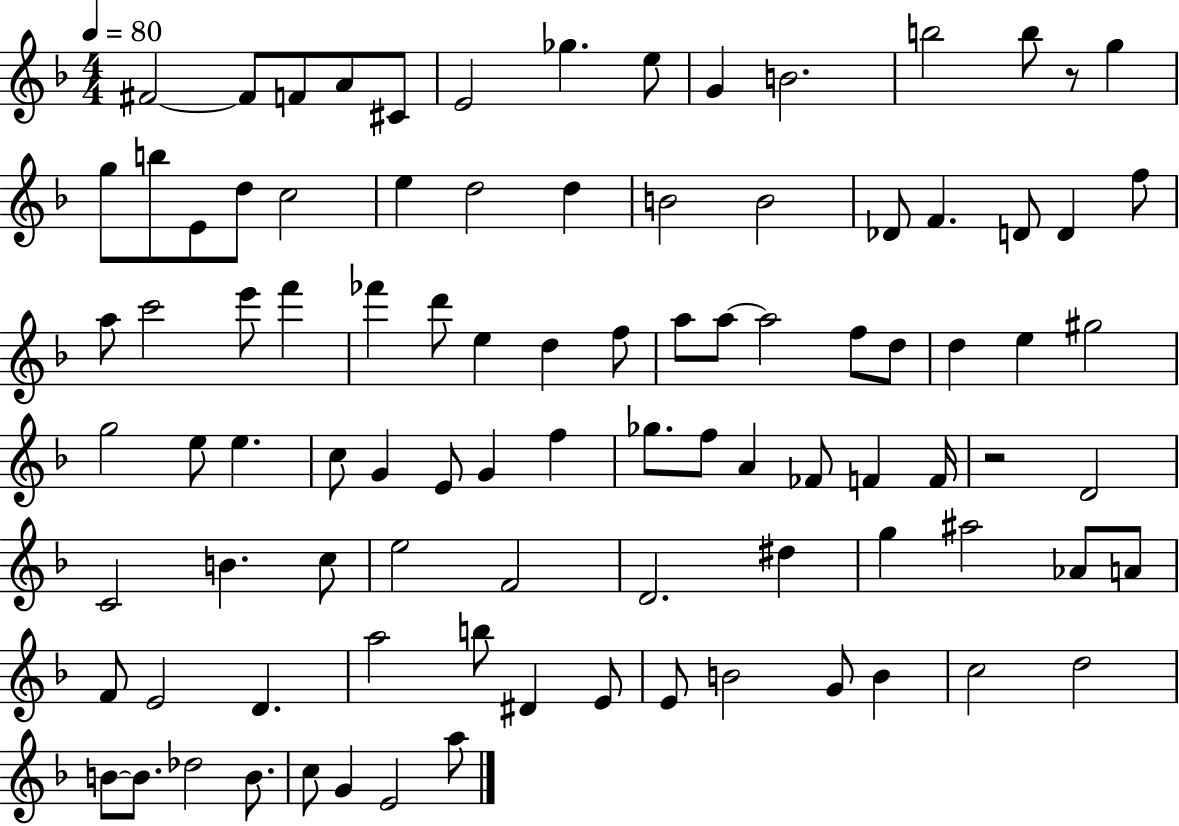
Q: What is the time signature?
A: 4/4